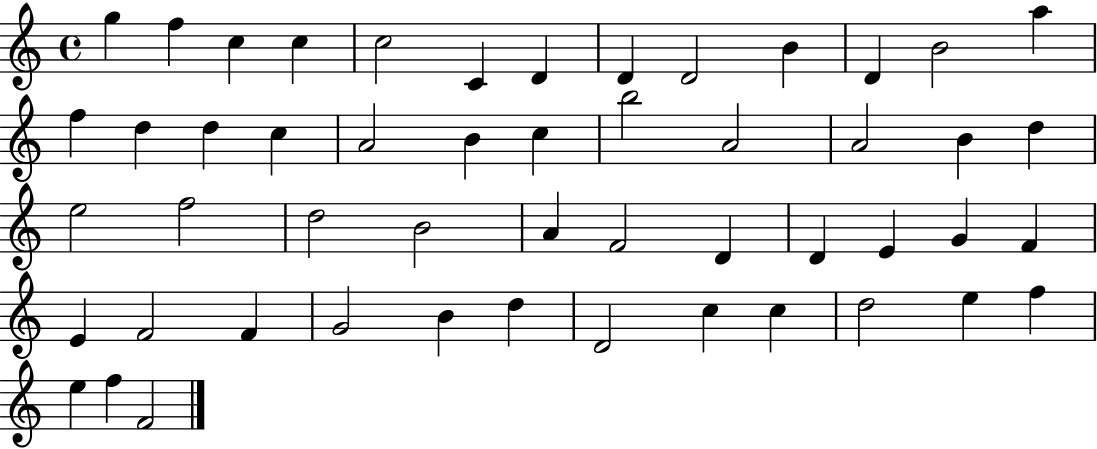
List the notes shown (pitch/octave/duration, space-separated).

G5/q F5/q C5/q C5/q C5/h C4/q D4/q D4/q D4/h B4/q D4/q B4/h A5/q F5/q D5/q D5/q C5/q A4/h B4/q C5/q B5/h A4/h A4/h B4/q D5/q E5/h F5/h D5/h B4/h A4/q F4/h D4/q D4/q E4/q G4/q F4/q E4/q F4/h F4/q G4/h B4/q D5/q D4/h C5/q C5/q D5/h E5/q F5/q E5/q F5/q F4/h